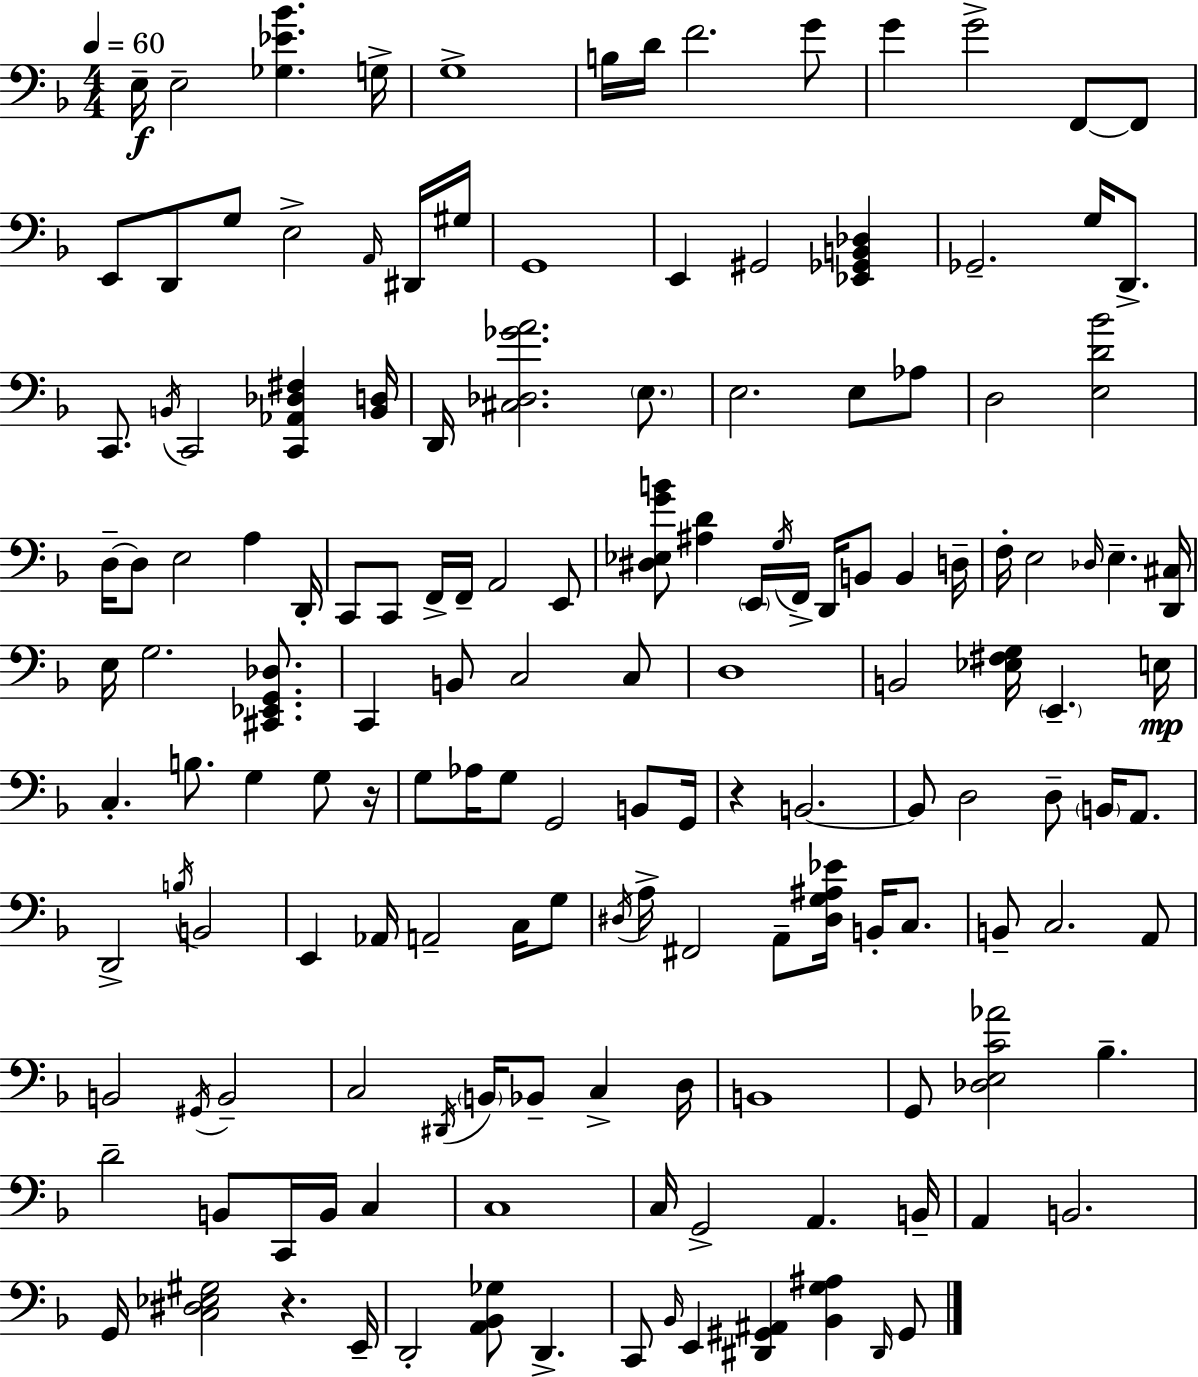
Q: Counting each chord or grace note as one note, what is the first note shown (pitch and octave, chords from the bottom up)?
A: E3